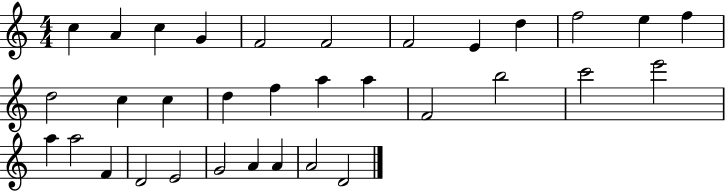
{
  \clef treble
  \numericTimeSignature
  \time 4/4
  \key c \major
  c''4 a'4 c''4 g'4 | f'2 f'2 | f'2 e'4 d''4 | f''2 e''4 f''4 | \break d''2 c''4 c''4 | d''4 f''4 a''4 a''4 | f'2 b''2 | c'''2 e'''2 | \break a''4 a''2 f'4 | d'2 e'2 | g'2 a'4 a'4 | a'2 d'2 | \break \bar "|."
}